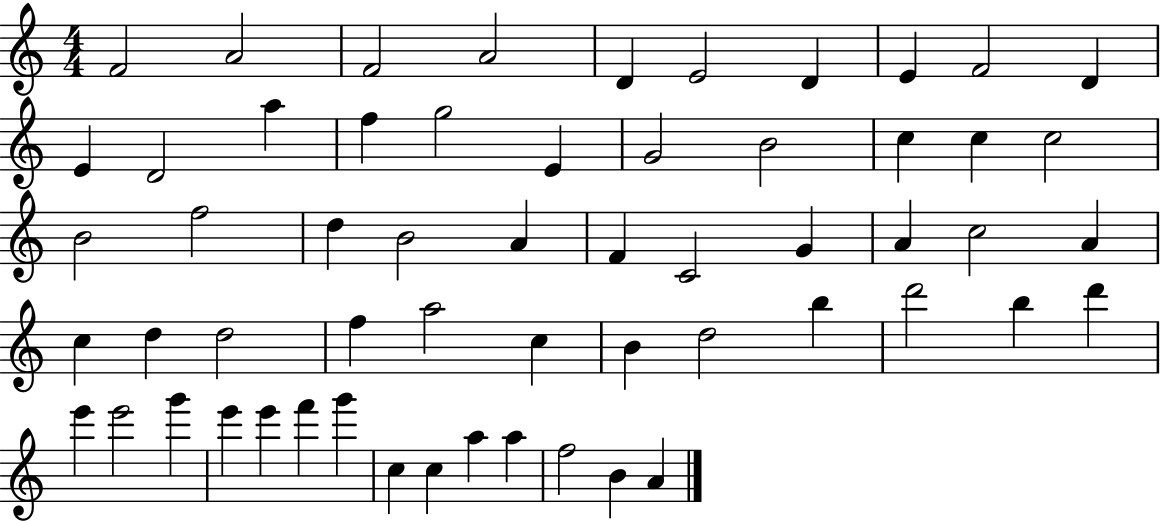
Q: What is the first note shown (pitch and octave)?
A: F4